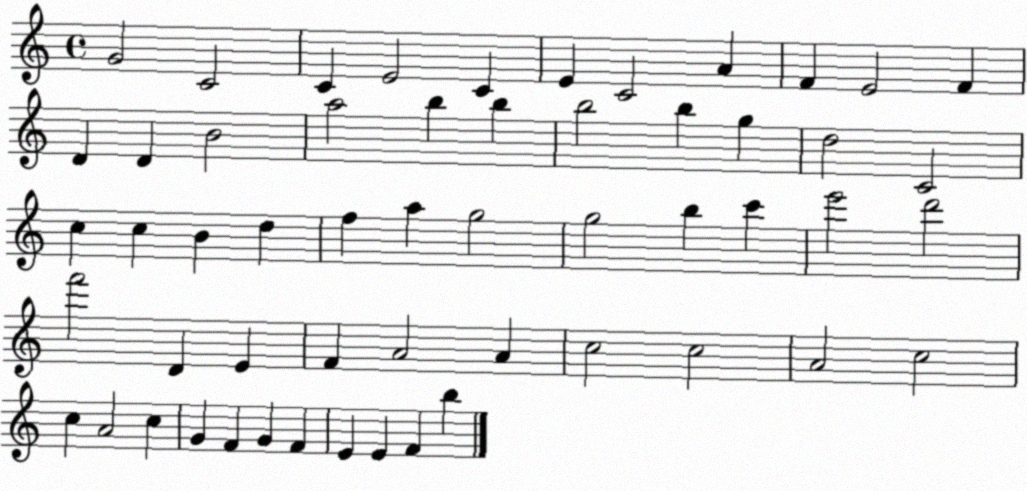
X:1
T:
M:C
L:1/8
K:C
G4 C4 | C2 E4 C2 | E2 C4 A2 | F2 E4 F2 |
D2 D2 B4 | a4 b2 b2 | b4 b2 g2 | d4 C4 |
c2 c2 B2 d2 | f2 a2 g4 | g4 b2 c'2 | e'4 d'4 |
f'4 D2 E2 | F2 A4 A2 | c4 c4 | A4 c4 |
c2 A4 c2 | G2 F2 G2 F2 | E2 E2 F2 b2 |]